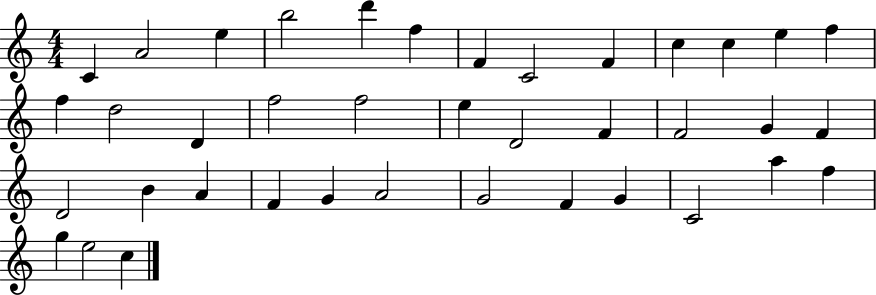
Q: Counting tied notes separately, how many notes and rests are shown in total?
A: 39